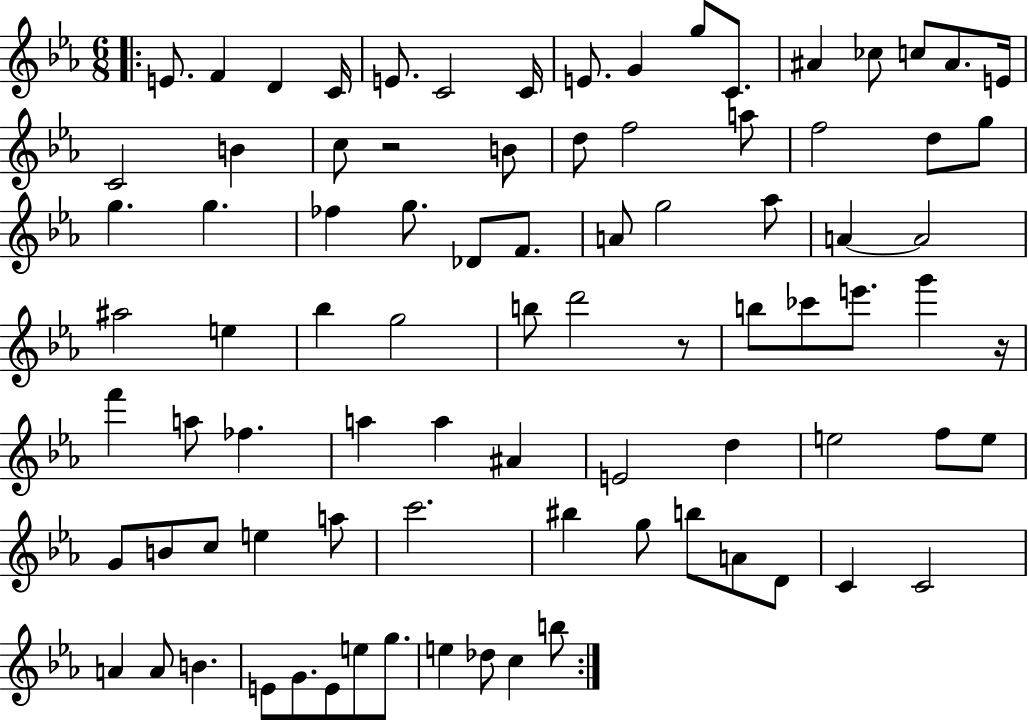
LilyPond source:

{
  \clef treble
  \numericTimeSignature
  \time 6/8
  \key ees \major
  \repeat volta 2 { \bar ".|:" e'8. f'4 d'4 c'16 | e'8. c'2 c'16 | e'8. g'4 g''8 c'8. | ais'4 ces''8 c''8 ais'8. e'16 | \break c'2 b'4 | c''8 r2 b'8 | d''8 f''2 a''8 | f''2 d''8 g''8 | \break g''4. g''4. | fes''4 g''8. des'8 f'8. | a'8 g''2 aes''8 | a'4~ a'2 | \break ais''2 e''4 | bes''4 g''2 | b''8 d'''2 r8 | b''8 ces'''8 e'''8. g'''4 r16 | \break f'''4 a''8 fes''4. | a''4 a''4 ais'4 | e'2 d''4 | e''2 f''8 e''8 | \break g'8 b'8 c''8 e''4 a''8 | c'''2. | bis''4 g''8 b''8 a'8 d'8 | c'4 c'2 | \break a'4 a'8 b'4. | e'8 g'8. e'8 e''8 g''8. | e''4 des''8 c''4 b''8 | }
}